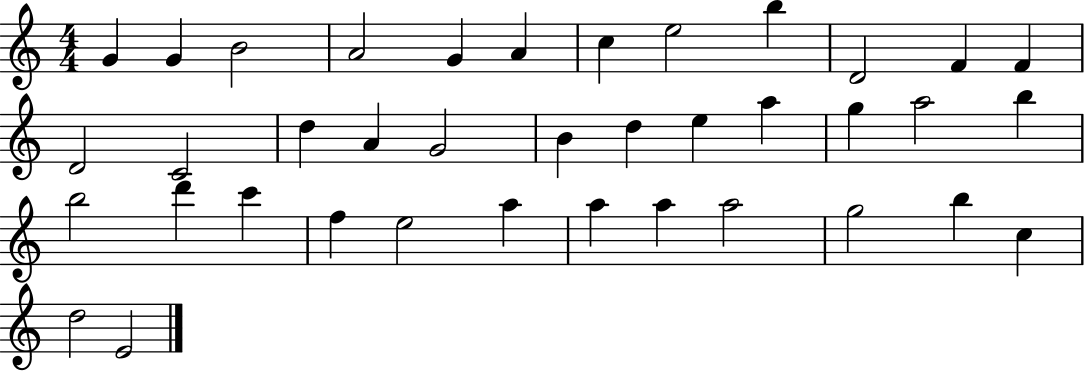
G4/q G4/q B4/h A4/h G4/q A4/q C5/q E5/h B5/q D4/h F4/q F4/q D4/h C4/h D5/q A4/q G4/h B4/q D5/q E5/q A5/q G5/q A5/h B5/q B5/h D6/q C6/q F5/q E5/h A5/q A5/q A5/q A5/h G5/h B5/q C5/q D5/h E4/h